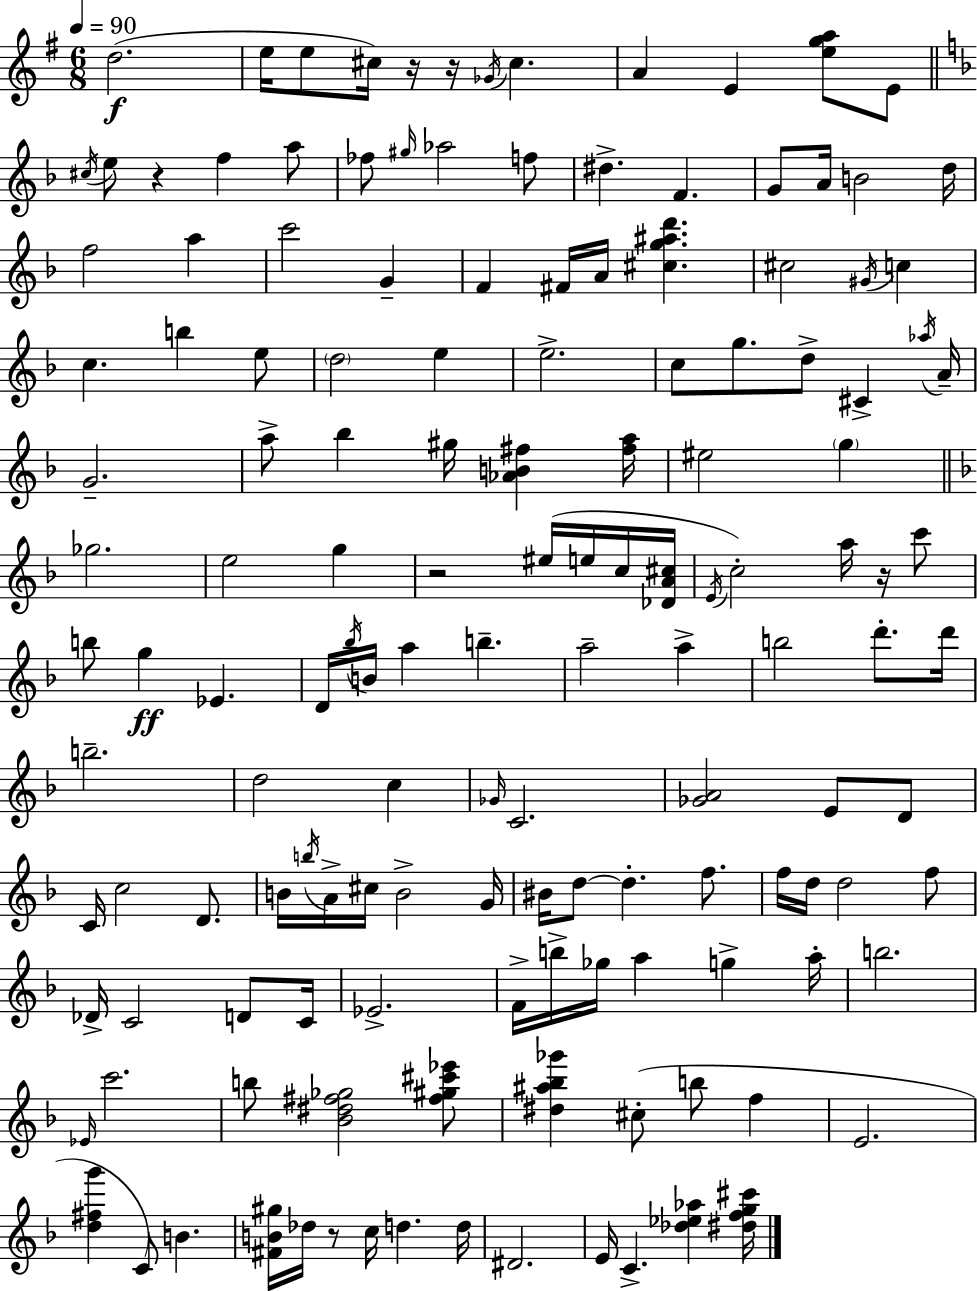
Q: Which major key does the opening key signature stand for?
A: G major